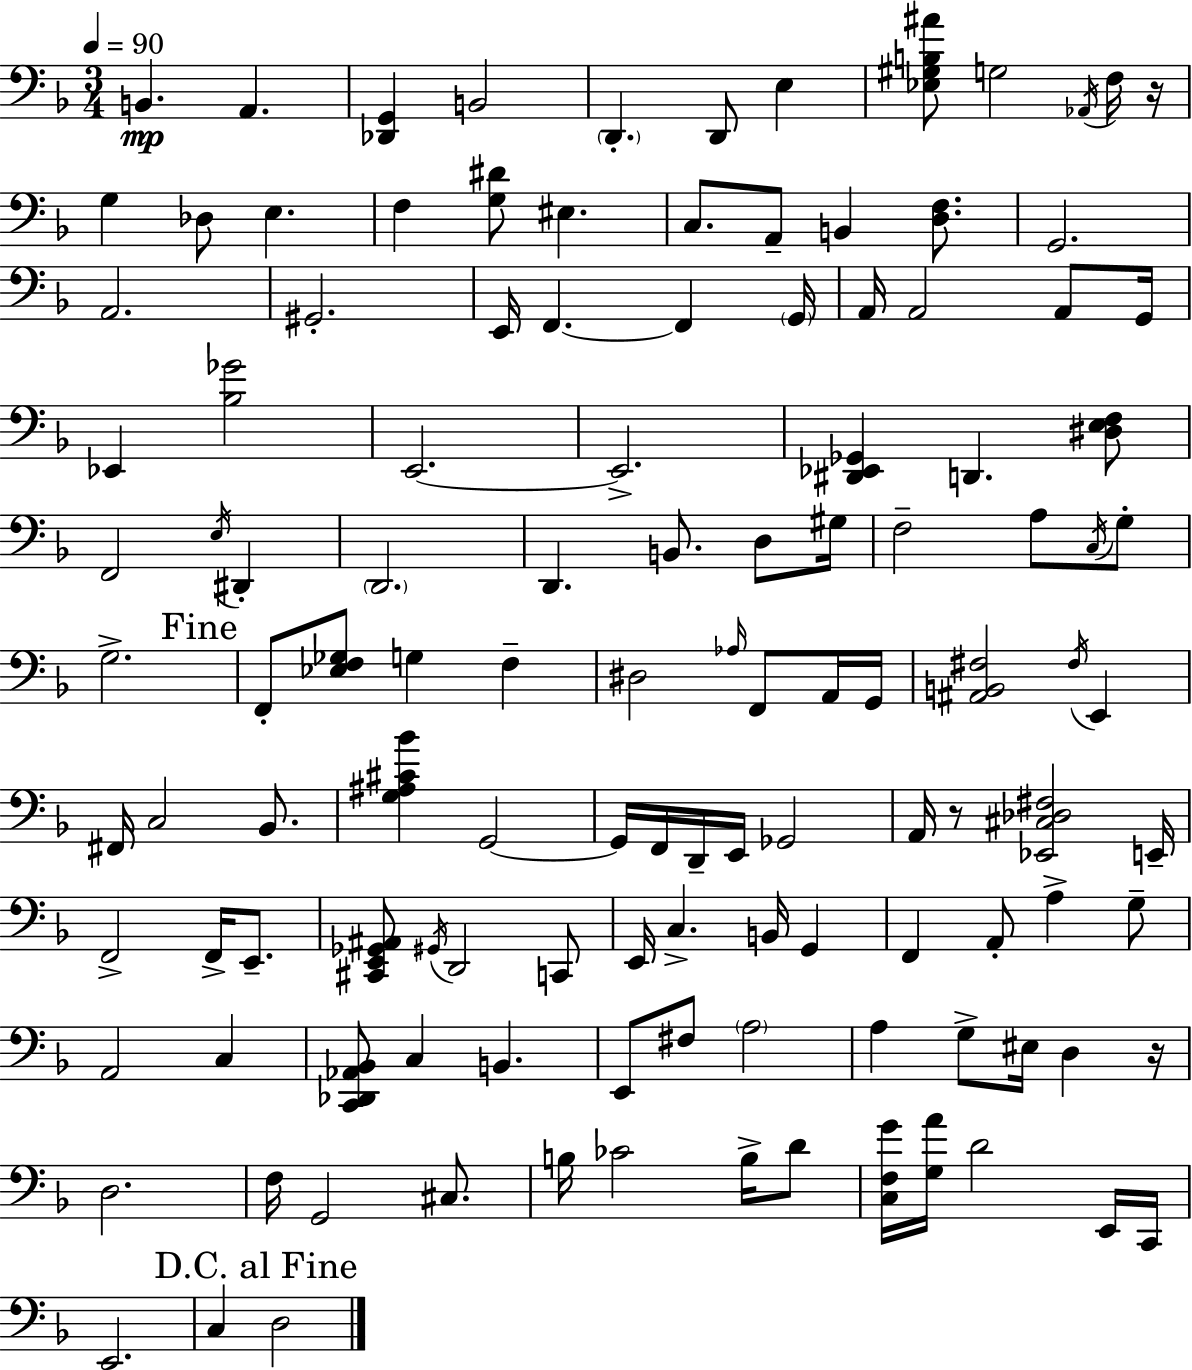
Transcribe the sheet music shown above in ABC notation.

X:1
T:
M:3/4
L:1/8
Q:1/4=90
K:Dm clef=bass
!mp!=B,,3 A,,3 | [_D,,G,,]2 =B,,4 | .D,,3 D,, E,2 | [_E,^G,=B,^A] =G,4 {/_A,,/2} F,/2 z/2 |
G,2 _D, E,3 | F,2 [G,^D] ^E,3 | C,3/2 !tenuto!A,, =B,,2 [D,F,]3/2 | G,,6 |
A,,6 | .^G,,6 | E,,/2 F,,3- F,,2 G,,/2 | A,,/2 A,,4 A,, G,,/2 |
_E,,2 [B,_G]4 | E,,6- | !accent!E,,6 | [^D,,_E,,_G,,]2 =D,,3 [^D,=E,F,] |
F,,4 {/E,/2} .^D,,2 | D,,6 | D,,3 =B,,3/2 D, ^G,/2 | !tenuto!F,4 A, {/C,/2} .G, |
!accent!G,6 "^Fine"| .F,, [_E,F,_G,] =G,2 !tenuto!F,2 | ^D,4 {_A,/2} F,, =A,,/2 G,,/2 | [^A,,=B,,^F,]4 {/^F,/2} E,,2 |
^F,,/2 C,4 B,,3/2 | [G,^A,^CB]2 G,,4- | G,,/2 F,,/2 !tenuto!D,,/2 E,,/2 _G,,4 | A,,/2 z [_E,,^C,_D,^F,]4 !tenuto!=E,,/2 |
!accent!F,,4 !accent!F,,/2 !tenuto!E,,3/2 | [^C,,E,,_G,,^A,,] {/^G,,/2} D,,4 =C,, | E,,/2 !accent!C,3 =B,,/2 G,,2 | F,,2 .A,, !accent!A,2 !tenuto!G, |
A,,4 C,2 | [C,,_D,,_A,,B,,] C,2 =B,,3 | E,, ^F, A,4 | A,2 !accent!G, ^E,/2 D,2 z/2 |
D,6 | F,/2 G,,4 ^C,3/2 | =B,/2 _C4 !accent!=B,/2 D | [C,F,G]/2 [G,A]/2 D4 E,,/2 C,,/2 |
E,,6 | C,2 D,4 "^D.C. al Fine"|]